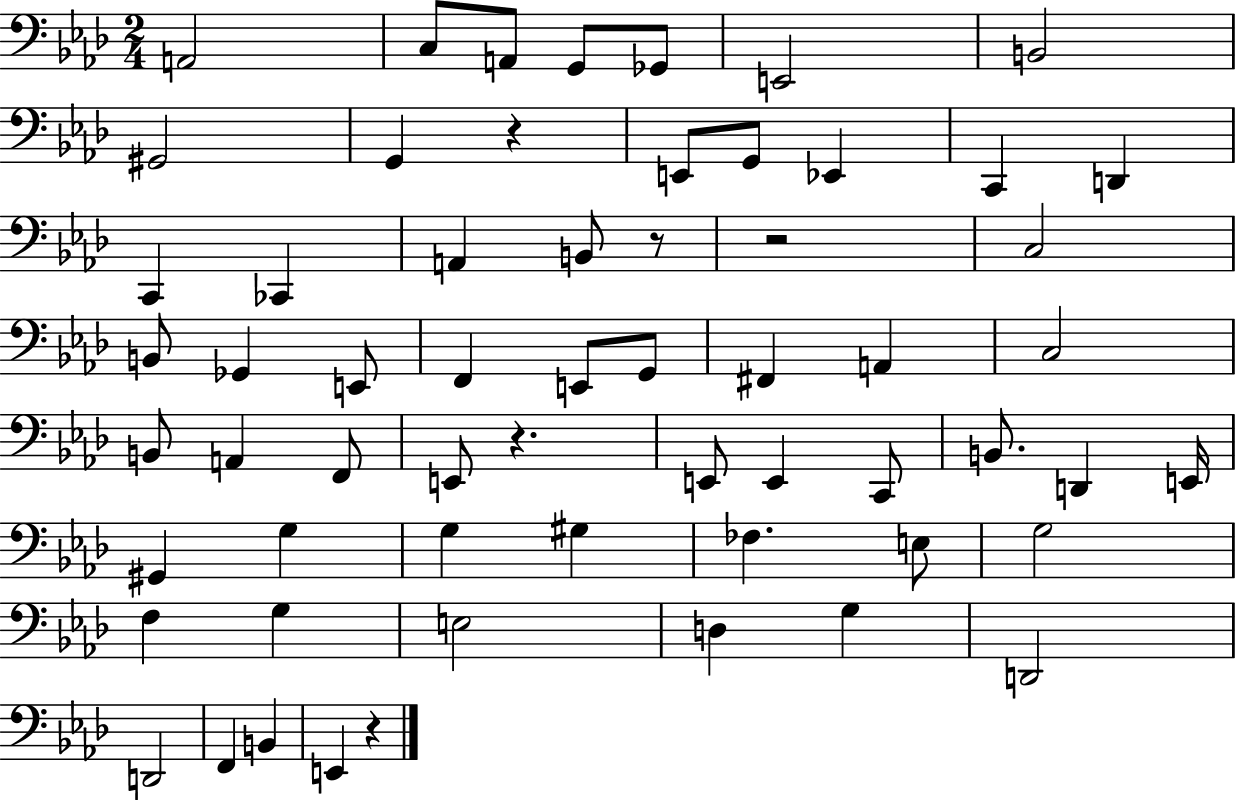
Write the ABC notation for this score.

X:1
T:
M:2/4
L:1/8
K:Ab clef=bass
=A,,4 | C, =A,, G,, _G,, | =E,,4 | =B,,4 |
^G,,4 | G,,2 z2 | =E,, G,, _E,,2 | C,,2 =D,,2 |
C,,2 _C,,2 | =A,,2 =B,, z | z4 | C,4 |
=B,, _G,,2 =E,, | F,,2 =E,, G,, | ^F,,2 =A,,2 | C,4 |
=B,, =A,,2 F,, | =E,, z3 | =E,, =E,,2 C,, | =B,,3/2 =D,,2 =E,,/2 |
^G,,2 =G,2 | G,2 ^G,2 | _F,3 =E, | G,4 |
F,2 G,2 | =E,4 | =D,2 G,2 | =D,,4 |
=D,,4 | F,,2 =B,,2 | =E,,2 z2 |]